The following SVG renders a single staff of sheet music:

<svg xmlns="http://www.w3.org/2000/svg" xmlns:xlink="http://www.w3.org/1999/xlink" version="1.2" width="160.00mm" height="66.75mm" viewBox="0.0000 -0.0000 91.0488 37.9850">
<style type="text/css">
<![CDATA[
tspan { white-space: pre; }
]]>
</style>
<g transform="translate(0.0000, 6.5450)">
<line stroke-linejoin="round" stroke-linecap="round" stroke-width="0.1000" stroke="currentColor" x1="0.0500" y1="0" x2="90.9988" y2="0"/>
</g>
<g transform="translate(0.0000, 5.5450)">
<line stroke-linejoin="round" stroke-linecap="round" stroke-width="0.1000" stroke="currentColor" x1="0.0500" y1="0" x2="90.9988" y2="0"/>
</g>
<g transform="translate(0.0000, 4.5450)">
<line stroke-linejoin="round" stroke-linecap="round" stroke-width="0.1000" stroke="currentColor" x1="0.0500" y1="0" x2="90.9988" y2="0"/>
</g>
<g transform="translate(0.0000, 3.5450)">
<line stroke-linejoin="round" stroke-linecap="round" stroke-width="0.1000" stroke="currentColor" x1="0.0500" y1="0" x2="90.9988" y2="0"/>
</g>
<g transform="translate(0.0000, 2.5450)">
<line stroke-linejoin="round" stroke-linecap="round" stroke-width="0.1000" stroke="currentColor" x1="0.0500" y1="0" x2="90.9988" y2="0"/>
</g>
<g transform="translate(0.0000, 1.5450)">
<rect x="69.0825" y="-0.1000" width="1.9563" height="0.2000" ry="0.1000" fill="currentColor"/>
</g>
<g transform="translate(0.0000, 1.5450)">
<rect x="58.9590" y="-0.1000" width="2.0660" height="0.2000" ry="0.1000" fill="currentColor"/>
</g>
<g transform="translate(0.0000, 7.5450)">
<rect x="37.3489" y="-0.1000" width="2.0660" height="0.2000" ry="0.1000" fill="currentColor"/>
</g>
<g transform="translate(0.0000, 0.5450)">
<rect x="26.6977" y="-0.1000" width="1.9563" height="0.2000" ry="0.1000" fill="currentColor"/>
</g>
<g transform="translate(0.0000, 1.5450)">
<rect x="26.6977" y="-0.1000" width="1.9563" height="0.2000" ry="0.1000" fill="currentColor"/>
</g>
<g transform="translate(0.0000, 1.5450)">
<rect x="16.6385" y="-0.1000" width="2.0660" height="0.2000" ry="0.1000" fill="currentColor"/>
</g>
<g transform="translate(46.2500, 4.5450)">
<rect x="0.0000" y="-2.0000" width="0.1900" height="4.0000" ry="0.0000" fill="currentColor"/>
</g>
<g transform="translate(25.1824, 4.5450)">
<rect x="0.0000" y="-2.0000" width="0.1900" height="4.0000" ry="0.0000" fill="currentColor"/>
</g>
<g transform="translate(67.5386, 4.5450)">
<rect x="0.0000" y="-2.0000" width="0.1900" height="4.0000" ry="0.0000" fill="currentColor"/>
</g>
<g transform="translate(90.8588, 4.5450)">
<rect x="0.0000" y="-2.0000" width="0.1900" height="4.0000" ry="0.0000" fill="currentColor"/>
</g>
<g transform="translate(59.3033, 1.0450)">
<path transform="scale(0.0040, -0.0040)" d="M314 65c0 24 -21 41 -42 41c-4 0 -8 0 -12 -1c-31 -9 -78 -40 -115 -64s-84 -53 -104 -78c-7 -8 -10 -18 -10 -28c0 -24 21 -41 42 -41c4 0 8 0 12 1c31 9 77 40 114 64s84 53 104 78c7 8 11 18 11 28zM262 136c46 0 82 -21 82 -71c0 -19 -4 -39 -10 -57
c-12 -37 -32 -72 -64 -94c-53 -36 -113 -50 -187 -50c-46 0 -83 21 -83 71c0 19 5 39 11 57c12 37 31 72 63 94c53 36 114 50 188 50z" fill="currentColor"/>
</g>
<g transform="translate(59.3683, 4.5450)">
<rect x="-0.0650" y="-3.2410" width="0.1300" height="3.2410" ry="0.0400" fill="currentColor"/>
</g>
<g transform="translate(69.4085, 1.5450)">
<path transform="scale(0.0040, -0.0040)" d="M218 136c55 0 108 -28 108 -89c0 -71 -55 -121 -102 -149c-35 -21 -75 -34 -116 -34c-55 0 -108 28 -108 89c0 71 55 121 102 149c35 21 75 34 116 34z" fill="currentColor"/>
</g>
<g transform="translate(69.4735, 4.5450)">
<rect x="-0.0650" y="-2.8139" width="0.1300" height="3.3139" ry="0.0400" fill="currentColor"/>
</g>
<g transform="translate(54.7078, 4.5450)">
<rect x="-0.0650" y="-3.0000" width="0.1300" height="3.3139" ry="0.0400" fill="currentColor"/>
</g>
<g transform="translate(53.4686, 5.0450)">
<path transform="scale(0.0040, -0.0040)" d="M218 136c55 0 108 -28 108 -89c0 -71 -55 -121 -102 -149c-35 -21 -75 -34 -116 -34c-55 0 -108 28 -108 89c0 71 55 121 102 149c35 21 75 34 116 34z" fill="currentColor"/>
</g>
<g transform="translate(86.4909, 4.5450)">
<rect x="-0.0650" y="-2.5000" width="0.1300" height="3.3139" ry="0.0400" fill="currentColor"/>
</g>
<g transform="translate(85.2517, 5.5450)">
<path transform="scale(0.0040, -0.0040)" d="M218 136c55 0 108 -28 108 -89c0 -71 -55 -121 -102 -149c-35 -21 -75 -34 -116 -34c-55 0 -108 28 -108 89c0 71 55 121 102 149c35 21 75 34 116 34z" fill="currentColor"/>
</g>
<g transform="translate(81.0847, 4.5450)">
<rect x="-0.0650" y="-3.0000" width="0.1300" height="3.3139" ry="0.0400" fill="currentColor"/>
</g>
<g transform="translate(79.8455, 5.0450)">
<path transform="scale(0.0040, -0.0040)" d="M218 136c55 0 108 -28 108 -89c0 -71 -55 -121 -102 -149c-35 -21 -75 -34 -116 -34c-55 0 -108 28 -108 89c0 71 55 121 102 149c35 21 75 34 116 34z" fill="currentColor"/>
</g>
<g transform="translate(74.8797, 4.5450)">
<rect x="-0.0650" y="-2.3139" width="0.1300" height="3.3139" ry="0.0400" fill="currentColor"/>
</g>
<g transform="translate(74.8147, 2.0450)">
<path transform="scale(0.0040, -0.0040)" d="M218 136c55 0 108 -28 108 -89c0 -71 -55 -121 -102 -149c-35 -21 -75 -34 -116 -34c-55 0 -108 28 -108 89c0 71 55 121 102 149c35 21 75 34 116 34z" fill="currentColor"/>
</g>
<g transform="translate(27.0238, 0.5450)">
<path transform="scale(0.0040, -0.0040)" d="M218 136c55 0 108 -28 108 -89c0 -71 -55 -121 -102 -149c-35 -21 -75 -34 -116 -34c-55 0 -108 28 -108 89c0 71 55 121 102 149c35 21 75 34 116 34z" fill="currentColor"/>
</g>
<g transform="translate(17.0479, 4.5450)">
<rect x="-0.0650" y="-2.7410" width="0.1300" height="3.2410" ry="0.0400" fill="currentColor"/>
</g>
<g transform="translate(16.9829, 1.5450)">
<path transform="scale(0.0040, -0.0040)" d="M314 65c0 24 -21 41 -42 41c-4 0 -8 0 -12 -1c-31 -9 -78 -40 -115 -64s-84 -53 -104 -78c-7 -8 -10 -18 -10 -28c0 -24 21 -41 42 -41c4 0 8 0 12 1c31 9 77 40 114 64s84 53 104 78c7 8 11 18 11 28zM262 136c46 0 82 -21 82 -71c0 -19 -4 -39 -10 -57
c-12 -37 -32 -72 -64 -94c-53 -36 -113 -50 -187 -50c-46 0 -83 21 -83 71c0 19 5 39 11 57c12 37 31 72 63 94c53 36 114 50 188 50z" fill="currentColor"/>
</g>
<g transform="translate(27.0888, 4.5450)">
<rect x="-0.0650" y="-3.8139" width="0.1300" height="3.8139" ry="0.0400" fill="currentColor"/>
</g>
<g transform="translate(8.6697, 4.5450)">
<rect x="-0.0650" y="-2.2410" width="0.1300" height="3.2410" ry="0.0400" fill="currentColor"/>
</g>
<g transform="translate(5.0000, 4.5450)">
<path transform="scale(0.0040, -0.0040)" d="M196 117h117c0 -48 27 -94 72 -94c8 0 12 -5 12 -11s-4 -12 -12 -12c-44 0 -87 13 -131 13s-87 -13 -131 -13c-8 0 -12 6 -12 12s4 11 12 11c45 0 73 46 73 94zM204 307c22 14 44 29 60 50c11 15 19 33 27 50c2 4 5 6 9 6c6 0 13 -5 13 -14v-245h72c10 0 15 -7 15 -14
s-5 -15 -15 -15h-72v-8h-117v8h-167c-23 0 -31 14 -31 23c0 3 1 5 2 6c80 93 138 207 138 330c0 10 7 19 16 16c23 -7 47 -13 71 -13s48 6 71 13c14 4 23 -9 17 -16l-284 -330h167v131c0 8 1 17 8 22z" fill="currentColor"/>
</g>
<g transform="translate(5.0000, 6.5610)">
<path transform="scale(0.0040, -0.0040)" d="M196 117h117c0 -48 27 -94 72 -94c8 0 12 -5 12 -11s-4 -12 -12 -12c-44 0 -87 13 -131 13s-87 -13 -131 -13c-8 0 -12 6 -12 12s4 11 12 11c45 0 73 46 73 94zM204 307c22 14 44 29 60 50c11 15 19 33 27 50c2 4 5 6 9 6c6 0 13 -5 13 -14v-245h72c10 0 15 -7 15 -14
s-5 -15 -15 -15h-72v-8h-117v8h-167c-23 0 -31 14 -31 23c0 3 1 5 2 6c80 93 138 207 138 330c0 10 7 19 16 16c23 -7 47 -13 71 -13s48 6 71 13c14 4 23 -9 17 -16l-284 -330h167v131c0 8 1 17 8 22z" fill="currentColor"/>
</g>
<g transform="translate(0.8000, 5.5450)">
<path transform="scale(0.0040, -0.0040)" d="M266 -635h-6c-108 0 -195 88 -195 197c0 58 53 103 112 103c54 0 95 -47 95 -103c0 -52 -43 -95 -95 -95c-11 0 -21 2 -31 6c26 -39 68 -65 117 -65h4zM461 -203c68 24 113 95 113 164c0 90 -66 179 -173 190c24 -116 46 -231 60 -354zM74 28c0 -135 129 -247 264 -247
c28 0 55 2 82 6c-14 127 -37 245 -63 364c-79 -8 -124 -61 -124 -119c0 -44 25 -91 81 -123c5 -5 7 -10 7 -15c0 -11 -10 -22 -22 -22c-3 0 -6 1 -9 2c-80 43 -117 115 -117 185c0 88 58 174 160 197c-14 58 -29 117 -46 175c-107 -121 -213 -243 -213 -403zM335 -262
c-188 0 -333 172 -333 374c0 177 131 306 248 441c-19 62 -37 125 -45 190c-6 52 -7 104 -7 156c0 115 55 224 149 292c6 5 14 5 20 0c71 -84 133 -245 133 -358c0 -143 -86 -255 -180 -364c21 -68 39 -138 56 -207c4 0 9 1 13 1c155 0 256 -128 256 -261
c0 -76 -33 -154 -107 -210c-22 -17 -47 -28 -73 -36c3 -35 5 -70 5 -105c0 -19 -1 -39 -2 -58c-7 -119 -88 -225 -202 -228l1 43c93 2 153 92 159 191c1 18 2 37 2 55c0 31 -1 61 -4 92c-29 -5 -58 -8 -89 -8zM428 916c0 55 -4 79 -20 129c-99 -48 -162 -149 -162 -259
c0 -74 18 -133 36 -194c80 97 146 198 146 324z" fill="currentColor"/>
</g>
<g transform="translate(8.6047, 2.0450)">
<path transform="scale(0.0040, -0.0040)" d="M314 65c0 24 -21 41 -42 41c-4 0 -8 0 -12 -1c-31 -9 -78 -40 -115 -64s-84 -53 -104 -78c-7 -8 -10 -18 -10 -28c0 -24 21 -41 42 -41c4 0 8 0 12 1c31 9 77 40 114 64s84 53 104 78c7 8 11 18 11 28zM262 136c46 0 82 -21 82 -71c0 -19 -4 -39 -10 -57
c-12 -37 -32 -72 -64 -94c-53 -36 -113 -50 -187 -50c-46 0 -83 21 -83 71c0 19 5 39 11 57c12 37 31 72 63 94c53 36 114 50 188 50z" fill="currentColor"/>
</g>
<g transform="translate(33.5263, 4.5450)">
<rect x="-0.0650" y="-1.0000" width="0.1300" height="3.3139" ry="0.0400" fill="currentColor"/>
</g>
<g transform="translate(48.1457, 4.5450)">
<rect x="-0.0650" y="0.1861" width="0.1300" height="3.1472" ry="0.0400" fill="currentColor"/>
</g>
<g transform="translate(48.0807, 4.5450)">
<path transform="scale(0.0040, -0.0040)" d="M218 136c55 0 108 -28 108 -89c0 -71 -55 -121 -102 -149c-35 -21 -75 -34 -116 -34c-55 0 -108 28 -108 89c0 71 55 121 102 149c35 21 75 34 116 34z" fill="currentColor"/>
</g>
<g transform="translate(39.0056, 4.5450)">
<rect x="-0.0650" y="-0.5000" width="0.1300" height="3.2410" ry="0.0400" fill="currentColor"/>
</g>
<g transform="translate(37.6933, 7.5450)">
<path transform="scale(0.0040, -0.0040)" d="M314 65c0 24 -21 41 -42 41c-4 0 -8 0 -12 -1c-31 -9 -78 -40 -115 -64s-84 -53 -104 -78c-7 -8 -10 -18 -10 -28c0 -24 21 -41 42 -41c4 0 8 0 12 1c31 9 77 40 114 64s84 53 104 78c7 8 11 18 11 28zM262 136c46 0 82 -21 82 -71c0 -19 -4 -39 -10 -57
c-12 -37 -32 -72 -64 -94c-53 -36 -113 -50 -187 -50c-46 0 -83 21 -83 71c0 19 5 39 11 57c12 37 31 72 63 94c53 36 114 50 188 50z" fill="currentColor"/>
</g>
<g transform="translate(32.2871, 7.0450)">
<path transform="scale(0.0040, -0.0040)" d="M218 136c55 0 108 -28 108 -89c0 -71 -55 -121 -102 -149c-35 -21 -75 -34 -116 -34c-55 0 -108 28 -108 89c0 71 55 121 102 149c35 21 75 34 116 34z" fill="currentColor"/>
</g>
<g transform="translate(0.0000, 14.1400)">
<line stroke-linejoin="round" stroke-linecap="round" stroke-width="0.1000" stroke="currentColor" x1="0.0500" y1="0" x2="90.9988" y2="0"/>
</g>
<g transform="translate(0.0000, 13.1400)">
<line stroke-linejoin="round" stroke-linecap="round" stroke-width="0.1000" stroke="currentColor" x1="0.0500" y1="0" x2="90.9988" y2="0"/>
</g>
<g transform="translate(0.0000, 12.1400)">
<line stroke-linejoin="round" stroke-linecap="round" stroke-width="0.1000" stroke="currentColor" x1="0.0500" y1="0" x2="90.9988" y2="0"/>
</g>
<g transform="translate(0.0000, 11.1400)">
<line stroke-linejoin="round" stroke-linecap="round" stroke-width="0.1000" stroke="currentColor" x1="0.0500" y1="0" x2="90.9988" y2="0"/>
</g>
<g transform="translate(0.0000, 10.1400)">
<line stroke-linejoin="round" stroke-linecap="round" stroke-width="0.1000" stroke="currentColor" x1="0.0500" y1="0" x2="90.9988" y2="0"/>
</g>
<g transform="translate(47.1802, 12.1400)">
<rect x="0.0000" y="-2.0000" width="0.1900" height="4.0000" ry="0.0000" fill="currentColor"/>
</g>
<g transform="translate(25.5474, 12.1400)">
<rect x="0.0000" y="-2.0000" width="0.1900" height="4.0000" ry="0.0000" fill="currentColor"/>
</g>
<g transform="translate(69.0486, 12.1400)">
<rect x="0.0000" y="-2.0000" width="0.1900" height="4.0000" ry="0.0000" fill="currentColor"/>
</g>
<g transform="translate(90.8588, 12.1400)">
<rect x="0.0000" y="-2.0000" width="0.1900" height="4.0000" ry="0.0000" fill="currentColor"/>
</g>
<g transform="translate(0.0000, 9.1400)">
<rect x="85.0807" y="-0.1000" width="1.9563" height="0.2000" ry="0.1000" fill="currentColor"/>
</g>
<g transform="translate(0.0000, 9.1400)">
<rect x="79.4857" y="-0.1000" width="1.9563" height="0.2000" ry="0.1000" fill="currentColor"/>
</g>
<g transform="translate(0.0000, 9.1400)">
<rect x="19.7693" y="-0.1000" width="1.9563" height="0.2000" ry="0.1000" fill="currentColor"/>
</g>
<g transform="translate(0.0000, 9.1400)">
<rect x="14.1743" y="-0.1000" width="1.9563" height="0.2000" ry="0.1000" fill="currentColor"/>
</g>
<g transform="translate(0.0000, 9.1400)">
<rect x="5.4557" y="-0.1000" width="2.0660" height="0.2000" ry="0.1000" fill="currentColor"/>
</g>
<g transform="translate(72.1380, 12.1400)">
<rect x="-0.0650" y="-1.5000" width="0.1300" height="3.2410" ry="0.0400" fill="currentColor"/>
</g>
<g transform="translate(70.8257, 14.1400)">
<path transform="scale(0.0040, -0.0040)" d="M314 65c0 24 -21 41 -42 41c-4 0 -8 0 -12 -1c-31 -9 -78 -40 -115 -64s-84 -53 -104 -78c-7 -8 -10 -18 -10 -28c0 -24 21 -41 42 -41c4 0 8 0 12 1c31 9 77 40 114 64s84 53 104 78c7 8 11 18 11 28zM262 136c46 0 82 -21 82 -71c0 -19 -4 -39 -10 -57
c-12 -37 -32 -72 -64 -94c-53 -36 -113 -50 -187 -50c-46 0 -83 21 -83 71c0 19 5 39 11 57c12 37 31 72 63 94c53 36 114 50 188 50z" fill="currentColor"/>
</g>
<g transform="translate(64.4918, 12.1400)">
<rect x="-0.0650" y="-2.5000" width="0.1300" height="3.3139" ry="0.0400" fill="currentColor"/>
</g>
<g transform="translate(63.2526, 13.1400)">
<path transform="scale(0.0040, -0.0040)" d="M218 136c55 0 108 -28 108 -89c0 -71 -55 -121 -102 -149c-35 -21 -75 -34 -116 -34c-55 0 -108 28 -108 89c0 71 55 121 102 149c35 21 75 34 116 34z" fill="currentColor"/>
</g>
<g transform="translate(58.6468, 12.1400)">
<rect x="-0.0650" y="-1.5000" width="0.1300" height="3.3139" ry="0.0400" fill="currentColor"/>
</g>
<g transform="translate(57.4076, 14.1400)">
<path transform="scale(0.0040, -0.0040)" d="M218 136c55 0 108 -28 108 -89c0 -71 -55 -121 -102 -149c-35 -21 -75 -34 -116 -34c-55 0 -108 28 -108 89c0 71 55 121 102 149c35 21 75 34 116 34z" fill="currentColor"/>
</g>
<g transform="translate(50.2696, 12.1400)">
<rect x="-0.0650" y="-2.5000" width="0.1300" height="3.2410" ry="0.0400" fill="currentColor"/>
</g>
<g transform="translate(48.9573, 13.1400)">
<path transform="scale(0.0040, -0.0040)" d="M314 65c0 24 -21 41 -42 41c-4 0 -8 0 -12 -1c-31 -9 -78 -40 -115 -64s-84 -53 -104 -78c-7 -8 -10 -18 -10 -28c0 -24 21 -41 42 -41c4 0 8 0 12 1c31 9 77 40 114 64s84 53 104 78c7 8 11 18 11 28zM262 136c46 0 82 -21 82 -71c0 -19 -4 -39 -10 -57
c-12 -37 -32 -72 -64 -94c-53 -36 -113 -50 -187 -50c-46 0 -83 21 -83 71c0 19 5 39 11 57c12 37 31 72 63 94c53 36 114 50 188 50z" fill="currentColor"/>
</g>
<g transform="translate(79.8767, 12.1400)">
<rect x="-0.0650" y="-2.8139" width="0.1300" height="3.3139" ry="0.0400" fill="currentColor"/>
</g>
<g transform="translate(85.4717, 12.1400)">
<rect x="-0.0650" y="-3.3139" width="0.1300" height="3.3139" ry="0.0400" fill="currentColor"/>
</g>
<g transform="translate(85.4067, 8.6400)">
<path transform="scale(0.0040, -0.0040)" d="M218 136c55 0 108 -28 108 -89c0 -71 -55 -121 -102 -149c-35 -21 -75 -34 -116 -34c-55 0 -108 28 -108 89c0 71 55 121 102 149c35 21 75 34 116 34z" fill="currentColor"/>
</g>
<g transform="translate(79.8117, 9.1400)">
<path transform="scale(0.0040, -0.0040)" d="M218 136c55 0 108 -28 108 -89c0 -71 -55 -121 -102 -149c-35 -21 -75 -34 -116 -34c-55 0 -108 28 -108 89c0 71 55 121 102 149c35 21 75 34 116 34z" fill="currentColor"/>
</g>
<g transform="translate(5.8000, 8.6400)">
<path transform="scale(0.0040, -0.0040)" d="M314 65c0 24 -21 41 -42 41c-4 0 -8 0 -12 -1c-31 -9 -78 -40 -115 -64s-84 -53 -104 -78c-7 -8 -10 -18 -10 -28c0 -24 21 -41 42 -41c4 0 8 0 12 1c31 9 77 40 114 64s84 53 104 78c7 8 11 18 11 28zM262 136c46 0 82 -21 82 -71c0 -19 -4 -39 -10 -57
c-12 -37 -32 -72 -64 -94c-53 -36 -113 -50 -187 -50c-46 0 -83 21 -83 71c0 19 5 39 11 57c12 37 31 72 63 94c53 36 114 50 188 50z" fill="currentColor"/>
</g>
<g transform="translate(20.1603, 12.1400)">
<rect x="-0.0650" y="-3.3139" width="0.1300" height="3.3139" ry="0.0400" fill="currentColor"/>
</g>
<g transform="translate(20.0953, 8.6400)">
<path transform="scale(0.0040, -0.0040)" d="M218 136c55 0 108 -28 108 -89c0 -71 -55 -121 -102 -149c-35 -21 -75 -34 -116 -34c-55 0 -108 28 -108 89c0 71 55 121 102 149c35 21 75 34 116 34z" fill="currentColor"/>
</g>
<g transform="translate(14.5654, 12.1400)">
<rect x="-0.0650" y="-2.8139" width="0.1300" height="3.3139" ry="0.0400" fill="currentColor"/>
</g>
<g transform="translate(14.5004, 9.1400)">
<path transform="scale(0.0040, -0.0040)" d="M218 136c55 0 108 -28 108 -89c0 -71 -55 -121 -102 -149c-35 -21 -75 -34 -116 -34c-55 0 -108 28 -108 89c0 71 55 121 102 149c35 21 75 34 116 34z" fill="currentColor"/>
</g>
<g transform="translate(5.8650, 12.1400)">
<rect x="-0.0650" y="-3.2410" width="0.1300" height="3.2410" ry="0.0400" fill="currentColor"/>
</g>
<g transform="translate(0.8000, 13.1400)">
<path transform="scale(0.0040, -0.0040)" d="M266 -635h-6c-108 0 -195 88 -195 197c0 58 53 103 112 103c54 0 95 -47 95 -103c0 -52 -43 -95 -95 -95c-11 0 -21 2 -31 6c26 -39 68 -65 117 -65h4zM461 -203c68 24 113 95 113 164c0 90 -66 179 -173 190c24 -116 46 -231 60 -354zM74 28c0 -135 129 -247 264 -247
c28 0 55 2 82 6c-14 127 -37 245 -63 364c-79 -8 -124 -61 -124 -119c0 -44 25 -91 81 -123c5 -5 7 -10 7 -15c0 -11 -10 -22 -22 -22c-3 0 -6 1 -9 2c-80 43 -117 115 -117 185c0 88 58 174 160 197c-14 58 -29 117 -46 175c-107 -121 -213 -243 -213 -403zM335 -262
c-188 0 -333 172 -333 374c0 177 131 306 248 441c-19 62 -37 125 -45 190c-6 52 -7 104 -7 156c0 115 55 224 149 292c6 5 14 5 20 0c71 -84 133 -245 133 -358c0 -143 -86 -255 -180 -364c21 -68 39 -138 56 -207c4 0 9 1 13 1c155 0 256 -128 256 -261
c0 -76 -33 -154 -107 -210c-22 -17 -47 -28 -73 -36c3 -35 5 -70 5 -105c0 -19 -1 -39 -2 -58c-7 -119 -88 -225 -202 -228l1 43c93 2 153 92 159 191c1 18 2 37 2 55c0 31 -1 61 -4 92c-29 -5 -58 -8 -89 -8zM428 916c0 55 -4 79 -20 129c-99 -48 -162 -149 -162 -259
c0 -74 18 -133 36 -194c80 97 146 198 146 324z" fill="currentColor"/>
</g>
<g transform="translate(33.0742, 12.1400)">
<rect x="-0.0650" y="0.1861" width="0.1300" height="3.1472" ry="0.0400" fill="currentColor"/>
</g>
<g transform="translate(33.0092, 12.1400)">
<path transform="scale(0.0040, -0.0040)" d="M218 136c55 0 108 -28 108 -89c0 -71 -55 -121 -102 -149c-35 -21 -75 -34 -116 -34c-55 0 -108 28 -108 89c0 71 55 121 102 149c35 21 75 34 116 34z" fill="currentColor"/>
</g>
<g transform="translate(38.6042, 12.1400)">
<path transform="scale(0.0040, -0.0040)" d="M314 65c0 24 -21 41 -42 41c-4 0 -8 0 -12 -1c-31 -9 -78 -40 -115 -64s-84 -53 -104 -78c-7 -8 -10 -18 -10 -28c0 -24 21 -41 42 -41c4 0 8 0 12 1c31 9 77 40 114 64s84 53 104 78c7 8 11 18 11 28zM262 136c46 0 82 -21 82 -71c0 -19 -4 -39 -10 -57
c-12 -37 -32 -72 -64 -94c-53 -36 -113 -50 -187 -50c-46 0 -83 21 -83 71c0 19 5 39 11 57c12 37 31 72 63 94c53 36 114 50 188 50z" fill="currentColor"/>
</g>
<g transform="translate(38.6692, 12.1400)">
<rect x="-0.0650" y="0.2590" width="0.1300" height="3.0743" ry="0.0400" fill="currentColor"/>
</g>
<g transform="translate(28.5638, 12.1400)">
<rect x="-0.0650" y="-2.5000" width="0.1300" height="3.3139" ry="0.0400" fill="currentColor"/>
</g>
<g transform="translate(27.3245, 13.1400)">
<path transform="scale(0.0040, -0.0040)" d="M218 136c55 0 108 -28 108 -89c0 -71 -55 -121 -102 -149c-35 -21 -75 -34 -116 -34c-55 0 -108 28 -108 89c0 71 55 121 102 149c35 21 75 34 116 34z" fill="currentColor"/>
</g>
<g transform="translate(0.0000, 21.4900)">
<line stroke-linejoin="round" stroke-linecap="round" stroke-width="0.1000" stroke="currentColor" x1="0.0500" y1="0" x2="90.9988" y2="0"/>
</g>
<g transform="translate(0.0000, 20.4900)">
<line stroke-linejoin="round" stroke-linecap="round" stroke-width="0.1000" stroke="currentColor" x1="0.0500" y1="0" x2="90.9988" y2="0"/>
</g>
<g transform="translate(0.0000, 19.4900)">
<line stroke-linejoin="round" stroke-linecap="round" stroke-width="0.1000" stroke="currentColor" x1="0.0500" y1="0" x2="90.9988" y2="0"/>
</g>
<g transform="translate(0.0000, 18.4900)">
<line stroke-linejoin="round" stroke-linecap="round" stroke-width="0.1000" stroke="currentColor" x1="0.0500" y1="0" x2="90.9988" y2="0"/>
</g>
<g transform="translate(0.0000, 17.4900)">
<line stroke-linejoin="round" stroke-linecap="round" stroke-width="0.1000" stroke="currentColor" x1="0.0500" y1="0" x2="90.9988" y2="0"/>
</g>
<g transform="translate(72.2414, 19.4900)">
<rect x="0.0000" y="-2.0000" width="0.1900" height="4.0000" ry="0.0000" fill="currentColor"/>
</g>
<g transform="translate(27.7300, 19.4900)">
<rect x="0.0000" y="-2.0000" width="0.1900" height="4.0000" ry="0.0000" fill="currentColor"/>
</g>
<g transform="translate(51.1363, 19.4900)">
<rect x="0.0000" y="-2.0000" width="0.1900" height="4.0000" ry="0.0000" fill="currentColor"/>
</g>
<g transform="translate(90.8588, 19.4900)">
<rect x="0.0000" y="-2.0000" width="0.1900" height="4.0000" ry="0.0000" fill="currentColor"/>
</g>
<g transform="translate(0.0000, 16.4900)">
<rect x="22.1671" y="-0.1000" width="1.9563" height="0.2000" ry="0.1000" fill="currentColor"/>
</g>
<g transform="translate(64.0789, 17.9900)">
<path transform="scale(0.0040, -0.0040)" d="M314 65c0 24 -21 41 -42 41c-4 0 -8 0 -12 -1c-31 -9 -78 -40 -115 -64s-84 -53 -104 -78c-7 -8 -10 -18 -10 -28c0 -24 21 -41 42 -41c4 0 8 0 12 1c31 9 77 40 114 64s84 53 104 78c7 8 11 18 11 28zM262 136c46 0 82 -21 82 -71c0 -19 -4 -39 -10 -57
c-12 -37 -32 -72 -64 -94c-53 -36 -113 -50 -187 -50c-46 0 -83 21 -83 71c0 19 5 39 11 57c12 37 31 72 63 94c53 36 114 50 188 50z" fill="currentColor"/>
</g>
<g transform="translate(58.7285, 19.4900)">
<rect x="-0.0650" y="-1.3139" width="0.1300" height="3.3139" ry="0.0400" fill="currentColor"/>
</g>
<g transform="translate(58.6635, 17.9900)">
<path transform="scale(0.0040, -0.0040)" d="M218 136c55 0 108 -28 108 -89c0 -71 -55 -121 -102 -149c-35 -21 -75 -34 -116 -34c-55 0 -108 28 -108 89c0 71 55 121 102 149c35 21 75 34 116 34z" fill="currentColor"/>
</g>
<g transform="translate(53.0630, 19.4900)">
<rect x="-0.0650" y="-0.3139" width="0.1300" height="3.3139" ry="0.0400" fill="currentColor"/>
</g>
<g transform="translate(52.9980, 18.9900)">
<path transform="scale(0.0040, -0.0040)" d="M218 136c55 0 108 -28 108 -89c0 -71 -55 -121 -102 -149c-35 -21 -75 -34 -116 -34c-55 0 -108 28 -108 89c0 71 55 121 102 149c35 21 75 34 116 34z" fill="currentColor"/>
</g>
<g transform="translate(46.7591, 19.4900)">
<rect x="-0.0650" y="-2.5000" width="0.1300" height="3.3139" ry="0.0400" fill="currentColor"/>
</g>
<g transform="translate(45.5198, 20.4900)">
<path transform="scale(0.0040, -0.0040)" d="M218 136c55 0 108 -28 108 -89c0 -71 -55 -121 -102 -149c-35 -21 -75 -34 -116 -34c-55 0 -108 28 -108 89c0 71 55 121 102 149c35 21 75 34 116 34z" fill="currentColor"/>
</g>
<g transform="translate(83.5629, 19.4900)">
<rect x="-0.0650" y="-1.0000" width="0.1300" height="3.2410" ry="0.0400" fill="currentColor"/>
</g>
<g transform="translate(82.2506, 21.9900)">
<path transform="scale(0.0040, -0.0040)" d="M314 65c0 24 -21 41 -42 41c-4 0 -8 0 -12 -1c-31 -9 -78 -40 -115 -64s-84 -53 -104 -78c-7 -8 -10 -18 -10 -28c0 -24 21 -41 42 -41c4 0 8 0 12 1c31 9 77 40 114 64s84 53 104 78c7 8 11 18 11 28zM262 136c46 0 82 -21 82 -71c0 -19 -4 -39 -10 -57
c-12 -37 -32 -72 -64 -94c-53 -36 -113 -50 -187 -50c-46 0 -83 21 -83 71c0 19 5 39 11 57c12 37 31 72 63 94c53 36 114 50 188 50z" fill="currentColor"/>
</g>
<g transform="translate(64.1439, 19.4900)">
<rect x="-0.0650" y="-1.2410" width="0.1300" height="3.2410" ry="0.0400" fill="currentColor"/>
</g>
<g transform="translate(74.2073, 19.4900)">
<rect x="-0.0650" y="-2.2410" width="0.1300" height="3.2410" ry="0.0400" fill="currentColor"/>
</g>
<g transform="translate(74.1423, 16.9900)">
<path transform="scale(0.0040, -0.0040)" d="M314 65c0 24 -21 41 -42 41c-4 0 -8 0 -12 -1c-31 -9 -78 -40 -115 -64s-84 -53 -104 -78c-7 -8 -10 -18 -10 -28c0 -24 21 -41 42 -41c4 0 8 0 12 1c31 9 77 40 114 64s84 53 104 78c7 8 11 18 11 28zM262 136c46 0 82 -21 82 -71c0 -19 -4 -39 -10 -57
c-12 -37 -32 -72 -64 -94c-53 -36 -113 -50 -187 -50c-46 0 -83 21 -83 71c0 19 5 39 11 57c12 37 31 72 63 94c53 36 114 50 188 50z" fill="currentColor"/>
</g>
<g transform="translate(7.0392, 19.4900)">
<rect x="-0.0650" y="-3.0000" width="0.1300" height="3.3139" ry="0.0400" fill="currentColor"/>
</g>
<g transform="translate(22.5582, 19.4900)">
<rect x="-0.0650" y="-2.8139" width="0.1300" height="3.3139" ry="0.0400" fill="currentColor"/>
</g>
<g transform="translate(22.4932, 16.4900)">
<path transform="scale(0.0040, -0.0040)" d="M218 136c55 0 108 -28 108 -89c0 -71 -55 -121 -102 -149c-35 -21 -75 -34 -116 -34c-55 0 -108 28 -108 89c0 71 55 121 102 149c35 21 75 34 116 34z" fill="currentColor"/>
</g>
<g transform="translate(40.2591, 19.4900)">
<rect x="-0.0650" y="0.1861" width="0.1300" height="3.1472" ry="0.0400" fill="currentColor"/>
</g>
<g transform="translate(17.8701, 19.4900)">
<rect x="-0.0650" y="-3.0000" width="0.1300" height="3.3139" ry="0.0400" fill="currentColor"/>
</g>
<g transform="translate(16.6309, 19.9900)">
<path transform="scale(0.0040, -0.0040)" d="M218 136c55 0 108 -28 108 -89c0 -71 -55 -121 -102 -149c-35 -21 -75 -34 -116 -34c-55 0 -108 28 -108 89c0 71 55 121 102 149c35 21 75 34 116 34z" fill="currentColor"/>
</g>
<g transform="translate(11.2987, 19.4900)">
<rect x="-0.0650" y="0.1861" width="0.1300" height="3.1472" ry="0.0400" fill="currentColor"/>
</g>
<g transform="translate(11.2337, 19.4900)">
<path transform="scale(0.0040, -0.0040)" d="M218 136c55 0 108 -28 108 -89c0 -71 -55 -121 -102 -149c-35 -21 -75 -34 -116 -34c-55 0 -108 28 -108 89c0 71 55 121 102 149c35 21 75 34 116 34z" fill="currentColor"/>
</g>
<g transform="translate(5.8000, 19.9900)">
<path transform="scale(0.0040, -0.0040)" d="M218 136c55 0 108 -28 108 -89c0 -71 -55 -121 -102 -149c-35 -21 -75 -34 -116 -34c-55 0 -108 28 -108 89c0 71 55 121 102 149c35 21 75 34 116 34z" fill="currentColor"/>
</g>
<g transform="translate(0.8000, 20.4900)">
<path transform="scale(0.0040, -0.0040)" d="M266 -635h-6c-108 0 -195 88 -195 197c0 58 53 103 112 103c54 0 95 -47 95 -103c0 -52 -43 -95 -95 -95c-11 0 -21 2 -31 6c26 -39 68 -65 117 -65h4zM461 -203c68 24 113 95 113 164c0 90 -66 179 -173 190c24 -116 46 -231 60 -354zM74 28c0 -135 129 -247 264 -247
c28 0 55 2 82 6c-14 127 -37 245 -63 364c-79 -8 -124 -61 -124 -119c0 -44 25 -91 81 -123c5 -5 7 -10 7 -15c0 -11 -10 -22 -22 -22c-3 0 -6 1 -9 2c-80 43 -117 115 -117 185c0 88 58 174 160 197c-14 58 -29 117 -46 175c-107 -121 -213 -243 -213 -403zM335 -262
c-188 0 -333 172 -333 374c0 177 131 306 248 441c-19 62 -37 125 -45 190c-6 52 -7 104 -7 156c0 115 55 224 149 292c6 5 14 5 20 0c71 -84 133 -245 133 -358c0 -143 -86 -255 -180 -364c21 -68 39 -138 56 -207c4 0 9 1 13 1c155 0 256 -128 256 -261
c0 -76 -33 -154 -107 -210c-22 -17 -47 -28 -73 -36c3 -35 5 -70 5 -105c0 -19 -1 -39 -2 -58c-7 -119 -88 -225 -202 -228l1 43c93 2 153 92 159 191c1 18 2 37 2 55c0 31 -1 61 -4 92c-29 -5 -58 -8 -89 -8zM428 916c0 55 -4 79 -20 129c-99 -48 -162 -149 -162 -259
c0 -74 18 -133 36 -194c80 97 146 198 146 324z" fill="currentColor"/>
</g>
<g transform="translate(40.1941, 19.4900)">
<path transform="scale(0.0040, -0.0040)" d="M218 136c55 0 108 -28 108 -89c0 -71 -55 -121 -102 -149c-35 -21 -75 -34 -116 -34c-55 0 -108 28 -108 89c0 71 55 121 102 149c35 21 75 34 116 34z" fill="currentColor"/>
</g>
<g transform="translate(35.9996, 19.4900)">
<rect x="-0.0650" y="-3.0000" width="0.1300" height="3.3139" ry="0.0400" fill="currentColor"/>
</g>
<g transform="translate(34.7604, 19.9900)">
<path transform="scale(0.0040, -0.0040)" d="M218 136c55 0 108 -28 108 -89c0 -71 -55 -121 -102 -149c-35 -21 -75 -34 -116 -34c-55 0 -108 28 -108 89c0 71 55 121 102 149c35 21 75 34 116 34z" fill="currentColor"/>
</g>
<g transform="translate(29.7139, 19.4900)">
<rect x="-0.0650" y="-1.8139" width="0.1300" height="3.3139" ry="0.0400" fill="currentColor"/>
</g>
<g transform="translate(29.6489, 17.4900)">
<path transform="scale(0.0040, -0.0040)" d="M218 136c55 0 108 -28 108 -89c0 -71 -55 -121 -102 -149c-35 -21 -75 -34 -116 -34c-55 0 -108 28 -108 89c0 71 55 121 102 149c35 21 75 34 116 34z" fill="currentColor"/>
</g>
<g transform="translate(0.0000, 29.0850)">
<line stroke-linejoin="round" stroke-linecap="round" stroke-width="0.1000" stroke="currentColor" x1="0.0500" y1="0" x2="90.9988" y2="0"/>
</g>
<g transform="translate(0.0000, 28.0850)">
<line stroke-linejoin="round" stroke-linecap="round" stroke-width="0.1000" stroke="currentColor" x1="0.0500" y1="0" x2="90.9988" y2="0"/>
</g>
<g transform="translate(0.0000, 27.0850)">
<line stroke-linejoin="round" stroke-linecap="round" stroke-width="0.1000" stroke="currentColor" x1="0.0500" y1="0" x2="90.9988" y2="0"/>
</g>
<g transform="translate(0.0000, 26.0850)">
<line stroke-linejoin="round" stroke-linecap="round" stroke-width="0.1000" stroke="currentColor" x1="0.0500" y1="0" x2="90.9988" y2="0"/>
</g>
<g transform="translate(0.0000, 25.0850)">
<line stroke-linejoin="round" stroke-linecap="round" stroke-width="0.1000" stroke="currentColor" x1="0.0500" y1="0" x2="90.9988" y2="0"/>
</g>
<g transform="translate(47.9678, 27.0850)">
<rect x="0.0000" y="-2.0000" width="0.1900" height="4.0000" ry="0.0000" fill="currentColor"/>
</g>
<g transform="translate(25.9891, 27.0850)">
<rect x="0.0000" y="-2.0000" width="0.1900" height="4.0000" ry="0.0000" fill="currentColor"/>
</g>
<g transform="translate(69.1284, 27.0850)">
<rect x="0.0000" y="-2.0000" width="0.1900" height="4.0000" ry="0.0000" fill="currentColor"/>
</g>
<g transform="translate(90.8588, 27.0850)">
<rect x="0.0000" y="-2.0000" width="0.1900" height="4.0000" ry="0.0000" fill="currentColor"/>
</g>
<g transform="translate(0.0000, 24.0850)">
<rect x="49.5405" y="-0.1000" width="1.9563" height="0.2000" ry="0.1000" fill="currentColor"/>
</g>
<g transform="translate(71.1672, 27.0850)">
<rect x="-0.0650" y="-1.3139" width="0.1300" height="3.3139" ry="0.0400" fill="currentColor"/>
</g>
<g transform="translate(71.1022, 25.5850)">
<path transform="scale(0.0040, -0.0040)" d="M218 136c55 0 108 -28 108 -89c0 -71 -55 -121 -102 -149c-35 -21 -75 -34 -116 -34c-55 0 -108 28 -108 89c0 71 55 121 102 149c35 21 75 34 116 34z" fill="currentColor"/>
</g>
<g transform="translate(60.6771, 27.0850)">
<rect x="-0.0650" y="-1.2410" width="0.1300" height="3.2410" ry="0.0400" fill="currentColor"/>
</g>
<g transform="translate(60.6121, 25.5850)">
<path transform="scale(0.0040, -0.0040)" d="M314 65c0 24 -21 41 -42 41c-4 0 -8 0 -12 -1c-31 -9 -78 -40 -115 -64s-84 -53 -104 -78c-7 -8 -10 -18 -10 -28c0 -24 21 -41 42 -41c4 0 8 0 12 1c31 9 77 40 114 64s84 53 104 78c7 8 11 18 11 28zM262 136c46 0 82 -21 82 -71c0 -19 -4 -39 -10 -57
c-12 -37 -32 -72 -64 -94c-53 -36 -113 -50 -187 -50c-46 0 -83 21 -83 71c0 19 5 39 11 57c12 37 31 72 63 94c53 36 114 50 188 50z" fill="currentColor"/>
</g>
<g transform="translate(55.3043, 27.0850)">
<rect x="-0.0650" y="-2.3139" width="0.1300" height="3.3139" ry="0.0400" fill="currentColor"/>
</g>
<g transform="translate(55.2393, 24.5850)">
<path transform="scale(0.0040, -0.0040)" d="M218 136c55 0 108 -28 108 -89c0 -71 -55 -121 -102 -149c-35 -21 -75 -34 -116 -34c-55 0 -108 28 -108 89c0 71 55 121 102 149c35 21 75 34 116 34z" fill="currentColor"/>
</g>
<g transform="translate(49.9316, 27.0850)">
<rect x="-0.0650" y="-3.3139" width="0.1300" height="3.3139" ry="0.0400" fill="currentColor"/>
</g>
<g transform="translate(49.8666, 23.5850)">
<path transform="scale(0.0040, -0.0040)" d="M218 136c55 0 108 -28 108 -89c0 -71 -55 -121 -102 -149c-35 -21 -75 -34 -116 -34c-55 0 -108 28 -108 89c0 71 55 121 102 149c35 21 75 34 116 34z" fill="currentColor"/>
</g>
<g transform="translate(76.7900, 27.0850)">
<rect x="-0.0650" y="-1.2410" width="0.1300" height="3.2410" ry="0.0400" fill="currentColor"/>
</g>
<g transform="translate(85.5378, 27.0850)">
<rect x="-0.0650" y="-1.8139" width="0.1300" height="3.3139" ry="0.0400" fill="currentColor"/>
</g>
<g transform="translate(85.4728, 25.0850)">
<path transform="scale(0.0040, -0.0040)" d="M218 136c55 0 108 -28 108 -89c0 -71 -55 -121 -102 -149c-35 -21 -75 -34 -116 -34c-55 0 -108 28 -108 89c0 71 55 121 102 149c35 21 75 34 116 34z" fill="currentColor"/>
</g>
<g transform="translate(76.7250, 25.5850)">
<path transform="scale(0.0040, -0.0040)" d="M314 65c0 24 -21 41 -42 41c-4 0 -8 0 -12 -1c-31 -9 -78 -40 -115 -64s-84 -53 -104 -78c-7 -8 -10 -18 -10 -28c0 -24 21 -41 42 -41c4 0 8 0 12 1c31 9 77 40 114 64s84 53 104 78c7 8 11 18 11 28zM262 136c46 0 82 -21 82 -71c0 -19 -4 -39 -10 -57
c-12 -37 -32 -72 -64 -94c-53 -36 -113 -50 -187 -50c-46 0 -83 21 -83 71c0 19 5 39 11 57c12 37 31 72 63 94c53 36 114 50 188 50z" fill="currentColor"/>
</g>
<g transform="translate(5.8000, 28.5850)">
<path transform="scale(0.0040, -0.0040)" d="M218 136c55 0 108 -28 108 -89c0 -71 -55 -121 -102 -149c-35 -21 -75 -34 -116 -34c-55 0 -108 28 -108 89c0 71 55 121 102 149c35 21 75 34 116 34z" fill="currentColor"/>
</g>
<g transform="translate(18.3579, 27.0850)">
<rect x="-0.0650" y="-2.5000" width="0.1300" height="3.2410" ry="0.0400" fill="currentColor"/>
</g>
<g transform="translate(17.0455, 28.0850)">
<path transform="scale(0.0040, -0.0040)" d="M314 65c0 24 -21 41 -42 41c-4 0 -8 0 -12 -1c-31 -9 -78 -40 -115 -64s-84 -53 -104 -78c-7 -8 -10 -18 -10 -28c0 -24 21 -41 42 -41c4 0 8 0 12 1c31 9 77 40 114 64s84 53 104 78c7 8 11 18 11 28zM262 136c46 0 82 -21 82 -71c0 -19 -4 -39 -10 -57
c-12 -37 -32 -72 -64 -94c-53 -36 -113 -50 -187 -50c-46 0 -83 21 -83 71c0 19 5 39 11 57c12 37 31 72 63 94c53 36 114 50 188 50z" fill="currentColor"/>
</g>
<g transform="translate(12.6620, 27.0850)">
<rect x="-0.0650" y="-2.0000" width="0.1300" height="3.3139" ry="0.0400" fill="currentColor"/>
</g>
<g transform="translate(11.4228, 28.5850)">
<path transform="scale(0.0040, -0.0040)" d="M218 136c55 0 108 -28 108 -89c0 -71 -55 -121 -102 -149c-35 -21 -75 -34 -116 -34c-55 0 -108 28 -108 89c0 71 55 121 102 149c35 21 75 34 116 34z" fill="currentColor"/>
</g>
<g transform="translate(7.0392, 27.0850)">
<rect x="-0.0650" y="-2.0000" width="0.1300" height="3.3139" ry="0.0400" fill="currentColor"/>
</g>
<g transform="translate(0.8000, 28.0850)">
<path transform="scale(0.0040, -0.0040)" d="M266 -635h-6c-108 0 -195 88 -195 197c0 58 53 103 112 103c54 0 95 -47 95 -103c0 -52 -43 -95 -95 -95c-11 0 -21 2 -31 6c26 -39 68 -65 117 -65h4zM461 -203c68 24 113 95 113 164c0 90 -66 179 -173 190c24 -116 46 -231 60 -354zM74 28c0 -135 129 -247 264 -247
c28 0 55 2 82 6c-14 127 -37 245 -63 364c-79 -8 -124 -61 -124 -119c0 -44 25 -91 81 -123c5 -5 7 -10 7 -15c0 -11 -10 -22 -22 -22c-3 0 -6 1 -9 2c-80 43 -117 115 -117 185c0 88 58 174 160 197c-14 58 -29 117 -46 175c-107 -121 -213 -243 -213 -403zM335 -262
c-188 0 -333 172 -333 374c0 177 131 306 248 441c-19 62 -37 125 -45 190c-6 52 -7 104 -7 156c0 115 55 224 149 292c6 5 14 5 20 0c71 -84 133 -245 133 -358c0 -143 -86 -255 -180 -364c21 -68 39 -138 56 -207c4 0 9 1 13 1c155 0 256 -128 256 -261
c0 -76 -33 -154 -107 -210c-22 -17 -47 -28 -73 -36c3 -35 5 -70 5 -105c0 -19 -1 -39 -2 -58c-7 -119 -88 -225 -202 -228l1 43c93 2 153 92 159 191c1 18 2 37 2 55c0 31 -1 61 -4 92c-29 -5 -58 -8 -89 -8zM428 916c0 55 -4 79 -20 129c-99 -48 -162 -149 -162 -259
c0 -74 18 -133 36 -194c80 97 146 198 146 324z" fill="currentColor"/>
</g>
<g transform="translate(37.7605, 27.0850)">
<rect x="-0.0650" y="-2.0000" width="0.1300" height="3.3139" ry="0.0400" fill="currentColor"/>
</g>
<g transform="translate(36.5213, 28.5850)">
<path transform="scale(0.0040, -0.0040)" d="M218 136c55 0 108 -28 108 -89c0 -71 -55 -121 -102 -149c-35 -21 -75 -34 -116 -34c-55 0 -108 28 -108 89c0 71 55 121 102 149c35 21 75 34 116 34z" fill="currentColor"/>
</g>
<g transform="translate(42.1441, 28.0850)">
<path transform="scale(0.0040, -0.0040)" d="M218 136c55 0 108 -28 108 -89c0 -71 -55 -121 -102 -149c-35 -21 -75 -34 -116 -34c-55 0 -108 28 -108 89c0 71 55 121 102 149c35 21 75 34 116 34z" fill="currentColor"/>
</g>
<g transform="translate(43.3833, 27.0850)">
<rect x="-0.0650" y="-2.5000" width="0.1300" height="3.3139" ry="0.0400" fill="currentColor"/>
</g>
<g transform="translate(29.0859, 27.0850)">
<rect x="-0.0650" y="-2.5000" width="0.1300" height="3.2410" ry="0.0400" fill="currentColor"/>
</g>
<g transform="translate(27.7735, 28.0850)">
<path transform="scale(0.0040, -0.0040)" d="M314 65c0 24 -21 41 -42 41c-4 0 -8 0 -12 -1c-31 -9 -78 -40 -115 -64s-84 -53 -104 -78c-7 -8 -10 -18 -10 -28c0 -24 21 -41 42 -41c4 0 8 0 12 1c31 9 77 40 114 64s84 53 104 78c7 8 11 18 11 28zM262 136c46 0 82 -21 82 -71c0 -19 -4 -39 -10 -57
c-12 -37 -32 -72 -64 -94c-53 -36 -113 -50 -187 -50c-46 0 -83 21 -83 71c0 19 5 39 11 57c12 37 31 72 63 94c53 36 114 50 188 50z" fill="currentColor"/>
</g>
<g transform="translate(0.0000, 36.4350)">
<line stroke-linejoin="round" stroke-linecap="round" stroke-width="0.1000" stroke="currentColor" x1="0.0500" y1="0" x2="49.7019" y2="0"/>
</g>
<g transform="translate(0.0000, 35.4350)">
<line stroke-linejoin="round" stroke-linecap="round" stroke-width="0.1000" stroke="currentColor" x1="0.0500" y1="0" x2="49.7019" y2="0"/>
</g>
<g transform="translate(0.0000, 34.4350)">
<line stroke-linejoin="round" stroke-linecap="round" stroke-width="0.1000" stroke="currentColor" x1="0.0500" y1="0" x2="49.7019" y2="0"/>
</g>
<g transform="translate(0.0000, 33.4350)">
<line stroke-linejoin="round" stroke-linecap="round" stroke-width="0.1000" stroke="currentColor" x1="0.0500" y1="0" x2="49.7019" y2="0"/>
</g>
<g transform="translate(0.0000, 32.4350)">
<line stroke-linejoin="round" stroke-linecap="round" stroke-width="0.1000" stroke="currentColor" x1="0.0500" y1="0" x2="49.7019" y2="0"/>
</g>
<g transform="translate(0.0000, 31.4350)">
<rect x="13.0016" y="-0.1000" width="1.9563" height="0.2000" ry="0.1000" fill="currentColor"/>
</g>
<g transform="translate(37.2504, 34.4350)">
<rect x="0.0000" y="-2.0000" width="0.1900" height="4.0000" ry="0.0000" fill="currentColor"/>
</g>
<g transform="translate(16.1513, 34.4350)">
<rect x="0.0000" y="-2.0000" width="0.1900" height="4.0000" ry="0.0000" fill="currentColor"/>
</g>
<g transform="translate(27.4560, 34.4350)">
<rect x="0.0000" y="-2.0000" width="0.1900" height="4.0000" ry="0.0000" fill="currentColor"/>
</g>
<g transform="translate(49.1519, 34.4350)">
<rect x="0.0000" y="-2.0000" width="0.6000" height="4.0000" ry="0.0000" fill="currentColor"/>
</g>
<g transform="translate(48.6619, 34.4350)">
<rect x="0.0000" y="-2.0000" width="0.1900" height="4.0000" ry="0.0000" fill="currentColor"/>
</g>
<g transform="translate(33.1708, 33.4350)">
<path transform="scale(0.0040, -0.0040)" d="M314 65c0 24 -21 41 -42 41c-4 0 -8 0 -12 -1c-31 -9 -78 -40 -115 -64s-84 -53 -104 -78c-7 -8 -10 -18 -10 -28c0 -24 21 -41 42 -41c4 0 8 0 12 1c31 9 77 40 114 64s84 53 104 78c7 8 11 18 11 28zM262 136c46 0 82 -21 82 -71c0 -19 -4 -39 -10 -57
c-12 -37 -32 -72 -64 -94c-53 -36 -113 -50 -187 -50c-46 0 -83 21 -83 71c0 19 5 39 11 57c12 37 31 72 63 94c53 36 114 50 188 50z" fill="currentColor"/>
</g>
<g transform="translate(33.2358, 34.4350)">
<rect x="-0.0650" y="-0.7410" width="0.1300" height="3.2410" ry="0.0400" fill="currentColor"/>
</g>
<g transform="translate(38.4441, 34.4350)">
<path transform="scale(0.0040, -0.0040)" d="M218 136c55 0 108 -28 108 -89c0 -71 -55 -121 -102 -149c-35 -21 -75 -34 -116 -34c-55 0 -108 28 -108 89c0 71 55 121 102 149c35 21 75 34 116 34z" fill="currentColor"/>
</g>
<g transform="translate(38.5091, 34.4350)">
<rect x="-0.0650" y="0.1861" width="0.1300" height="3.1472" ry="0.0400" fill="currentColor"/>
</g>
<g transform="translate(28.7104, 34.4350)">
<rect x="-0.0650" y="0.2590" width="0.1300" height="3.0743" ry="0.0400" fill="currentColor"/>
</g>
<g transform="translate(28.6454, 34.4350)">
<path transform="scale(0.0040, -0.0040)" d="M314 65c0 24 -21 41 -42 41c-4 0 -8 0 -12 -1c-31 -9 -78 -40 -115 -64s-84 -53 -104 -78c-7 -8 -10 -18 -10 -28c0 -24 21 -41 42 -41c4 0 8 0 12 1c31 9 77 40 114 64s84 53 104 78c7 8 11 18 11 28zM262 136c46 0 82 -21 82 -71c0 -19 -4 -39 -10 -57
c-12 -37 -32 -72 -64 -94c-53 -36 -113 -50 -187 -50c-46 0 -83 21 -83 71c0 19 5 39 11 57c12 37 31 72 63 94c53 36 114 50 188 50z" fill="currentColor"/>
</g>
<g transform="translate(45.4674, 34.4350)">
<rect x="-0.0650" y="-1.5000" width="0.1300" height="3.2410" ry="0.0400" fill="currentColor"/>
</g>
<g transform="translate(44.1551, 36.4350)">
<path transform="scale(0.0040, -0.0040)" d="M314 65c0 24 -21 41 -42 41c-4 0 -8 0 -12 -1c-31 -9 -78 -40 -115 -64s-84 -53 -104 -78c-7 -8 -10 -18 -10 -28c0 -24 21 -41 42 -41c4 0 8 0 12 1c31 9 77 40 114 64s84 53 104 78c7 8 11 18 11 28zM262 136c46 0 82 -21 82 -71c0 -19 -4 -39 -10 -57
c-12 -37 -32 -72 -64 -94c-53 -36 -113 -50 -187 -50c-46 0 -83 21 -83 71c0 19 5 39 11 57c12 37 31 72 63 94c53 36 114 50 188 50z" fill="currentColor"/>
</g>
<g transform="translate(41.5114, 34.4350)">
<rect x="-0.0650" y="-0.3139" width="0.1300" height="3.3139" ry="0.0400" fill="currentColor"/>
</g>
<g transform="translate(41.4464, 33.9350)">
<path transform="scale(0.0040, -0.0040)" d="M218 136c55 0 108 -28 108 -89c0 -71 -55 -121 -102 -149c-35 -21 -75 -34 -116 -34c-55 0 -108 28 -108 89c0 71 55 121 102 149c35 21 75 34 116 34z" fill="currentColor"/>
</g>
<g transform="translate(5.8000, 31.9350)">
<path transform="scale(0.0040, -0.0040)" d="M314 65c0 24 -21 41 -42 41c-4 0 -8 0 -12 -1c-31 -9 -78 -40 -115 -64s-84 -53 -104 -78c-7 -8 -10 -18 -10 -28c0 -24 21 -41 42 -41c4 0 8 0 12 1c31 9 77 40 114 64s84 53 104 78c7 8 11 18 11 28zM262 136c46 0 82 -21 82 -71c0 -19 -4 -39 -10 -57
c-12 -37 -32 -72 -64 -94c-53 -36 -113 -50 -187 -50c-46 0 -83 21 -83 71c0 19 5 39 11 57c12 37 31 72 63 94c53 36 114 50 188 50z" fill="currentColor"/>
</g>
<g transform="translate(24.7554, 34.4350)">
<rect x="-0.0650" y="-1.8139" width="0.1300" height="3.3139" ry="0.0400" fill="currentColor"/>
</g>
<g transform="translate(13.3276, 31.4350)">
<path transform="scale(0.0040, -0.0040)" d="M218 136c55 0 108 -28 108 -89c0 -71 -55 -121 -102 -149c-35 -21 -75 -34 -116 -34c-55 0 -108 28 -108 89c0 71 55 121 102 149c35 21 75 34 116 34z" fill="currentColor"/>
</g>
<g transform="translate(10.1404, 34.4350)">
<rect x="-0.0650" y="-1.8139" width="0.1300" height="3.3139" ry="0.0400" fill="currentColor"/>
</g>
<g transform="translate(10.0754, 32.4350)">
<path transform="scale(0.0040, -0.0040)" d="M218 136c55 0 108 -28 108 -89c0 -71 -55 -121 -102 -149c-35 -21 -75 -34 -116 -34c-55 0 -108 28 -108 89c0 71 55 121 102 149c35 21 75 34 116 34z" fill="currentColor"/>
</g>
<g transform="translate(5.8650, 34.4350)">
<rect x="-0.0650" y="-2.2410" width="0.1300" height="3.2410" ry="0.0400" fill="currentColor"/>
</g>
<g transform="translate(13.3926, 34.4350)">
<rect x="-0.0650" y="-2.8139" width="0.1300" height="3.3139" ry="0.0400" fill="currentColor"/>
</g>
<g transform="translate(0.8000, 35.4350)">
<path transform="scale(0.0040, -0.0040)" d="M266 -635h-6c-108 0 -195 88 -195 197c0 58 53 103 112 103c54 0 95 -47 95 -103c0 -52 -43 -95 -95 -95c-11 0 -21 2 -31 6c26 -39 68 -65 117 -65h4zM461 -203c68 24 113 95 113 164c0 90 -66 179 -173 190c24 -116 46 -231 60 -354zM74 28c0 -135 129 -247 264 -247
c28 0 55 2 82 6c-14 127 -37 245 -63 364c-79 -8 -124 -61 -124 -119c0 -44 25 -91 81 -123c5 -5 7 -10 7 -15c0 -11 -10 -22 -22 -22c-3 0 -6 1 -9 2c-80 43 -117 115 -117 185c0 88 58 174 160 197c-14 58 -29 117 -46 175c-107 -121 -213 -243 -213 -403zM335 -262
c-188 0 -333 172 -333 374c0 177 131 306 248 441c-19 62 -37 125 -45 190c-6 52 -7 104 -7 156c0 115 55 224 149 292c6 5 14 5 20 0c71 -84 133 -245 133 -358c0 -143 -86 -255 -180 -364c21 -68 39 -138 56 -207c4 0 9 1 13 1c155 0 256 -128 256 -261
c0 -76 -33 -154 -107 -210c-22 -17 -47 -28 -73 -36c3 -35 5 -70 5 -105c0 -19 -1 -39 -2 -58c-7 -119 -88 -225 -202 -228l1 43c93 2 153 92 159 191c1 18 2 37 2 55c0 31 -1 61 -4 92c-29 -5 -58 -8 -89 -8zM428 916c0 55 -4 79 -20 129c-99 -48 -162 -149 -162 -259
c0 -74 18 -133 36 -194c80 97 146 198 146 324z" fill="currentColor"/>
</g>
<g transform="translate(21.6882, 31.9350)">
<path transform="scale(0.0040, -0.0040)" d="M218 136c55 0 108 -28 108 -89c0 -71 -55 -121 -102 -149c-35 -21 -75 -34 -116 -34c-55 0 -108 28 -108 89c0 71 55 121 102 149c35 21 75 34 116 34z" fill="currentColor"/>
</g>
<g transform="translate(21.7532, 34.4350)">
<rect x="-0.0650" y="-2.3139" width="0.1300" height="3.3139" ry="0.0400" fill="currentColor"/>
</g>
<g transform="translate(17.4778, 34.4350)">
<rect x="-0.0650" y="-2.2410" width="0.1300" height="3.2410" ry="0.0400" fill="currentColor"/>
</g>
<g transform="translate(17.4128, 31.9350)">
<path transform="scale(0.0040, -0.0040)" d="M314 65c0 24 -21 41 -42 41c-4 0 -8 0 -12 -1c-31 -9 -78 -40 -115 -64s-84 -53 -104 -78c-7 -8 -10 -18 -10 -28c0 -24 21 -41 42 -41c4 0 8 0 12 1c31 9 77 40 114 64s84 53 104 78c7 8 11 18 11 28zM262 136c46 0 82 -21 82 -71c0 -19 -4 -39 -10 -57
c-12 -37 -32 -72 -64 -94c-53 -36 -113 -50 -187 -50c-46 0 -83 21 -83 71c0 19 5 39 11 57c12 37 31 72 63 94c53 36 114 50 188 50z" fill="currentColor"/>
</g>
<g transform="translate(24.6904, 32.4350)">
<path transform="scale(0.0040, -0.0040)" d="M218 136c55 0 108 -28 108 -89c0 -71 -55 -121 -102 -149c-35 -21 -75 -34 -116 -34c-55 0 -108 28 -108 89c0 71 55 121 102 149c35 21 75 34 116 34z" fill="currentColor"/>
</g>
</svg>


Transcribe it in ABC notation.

X:1
T:
M:4/4
L:1/8
K:C
g4 a4 | c'2 D2 C4 | B2 A2 b4 | a2 g2 A2 G2 |
b4 a2 b2 | G2 B2 B4 | G4 E2 G2 | E4 a2 b2 |
A2 B2 A2 a2 | f2 A2 B2 G2 | c2 e2 e4 | g4 D4 |
F2 F2 G4 | G4 F2 G2 | b2 g2 e4 | e2 e4 f2 |
g4 f2 a2 | g4 g2 f2 | B4 d4 | B2 c2 E4 |]